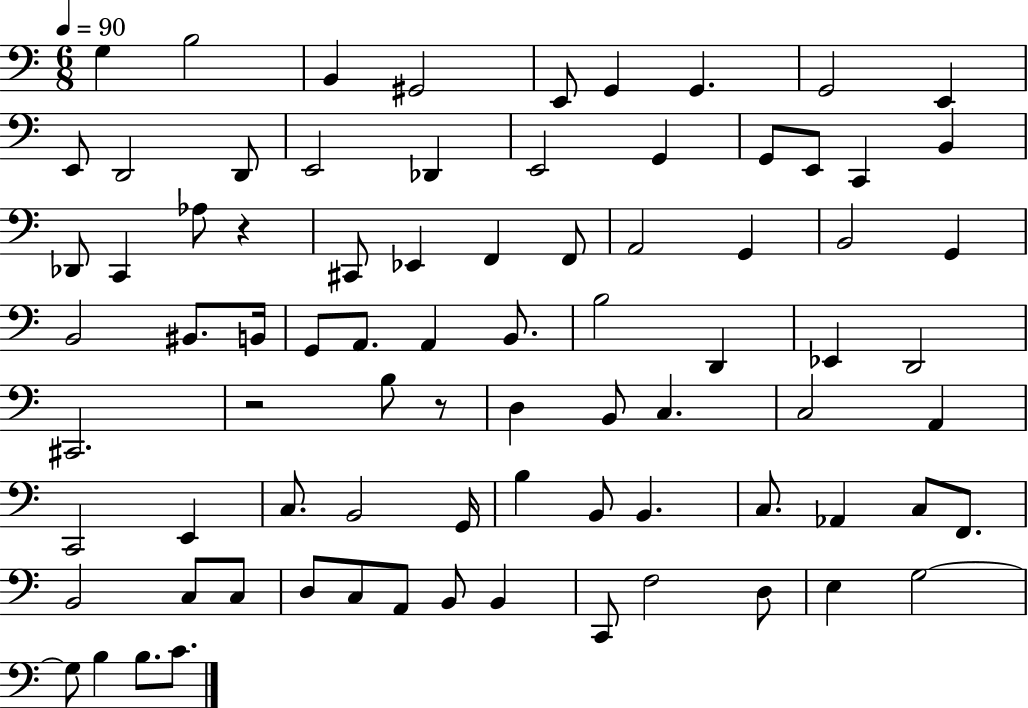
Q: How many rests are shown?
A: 3